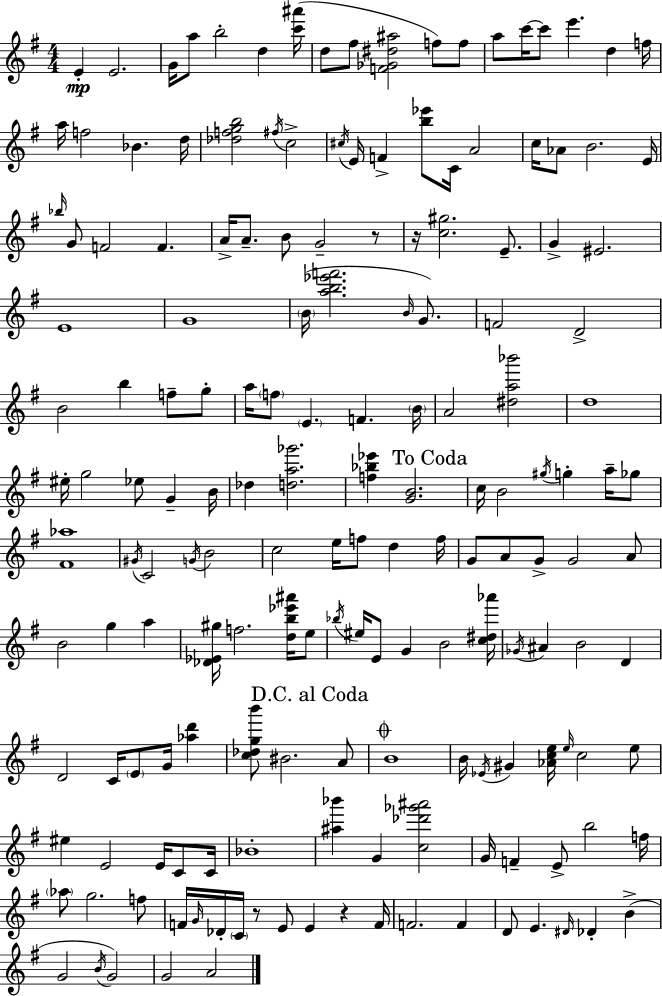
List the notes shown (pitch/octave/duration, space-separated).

E4/q E4/h. G4/s A5/e B5/h D5/q [C6,A#6]/s D5/e F#5/e [F4,Gb4,D#5,A#5]/h F5/e F5/e A5/e C6/s C6/e E6/q. D5/q F5/s A5/s F5/h Bb4/q. D5/s [Db5,F5,G5,B5]/h {F#5/s} C5/h {C#5/s} E4/s F4/q [B5,Eb6]/e C4/s A4/h C5/s Ab4/e B4/h. E4/s {Bb5/s} G4/e F4/h F4/q. A4/s A4/e. B4/e G4/h R/e R/s [C5,G#5]/h. E4/e. G4/q E#4/h. E4/w G4/w B4/s [A5,B5,Eb6,F6]/h. {B4/s} G4/e. F4/h D4/h B4/h B5/q F5/e G5/e A5/s F5/e E4/q. F4/q. B4/s A4/h [D#5,A5,Bb6]/h D5/w E#5/s G5/h Eb5/e G4/q B4/s Db5/q [D5,A5,Gb6]/h. [F5,Bb5,Eb6]/q [G4,B4]/h. C5/s B4/h {G#5/s} G5/q A5/s Gb5/e [F#4,Ab5]/w {G#4/s} C4/h {G4/s} B4/h C5/h E5/s F5/e D5/q F5/s G4/e A4/e G4/e G4/h A4/e B4/h G5/q A5/q [Db4,Eb4,G#5]/s F5/h. [D5,B5,Eb6,A#6]/s E5/e {Bb5/s} E#5/s E4/e G4/q B4/h [C5,D#5,Ab6]/s {Gb4/s} A#4/q B4/h D4/q D4/h C4/s E4/e G4/s [Ab5,D6]/q [C5,Db5,G5,B6]/e B#4/h. A4/e B4/w B4/s {Eb4/s} G#4/q [Ab4,C5,E5]/s {E5/s} C5/h E5/e E#5/q E4/h E4/s C4/e C4/s Bb4/w [A#5,Bb6]/q G4/q [C5,Db6,Gb6,A#6]/h G4/s F4/q E4/e B5/h F5/s Ab5/e G5/h. F5/e F4/s {G4/s} Db4/s C4/s R/e E4/e E4/q R/q F4/s F4/h. F4/q D4/e E4/q. {D#4/s} Db4/q B4/q G4/h {B4/s} G4/h G4/h A4/h